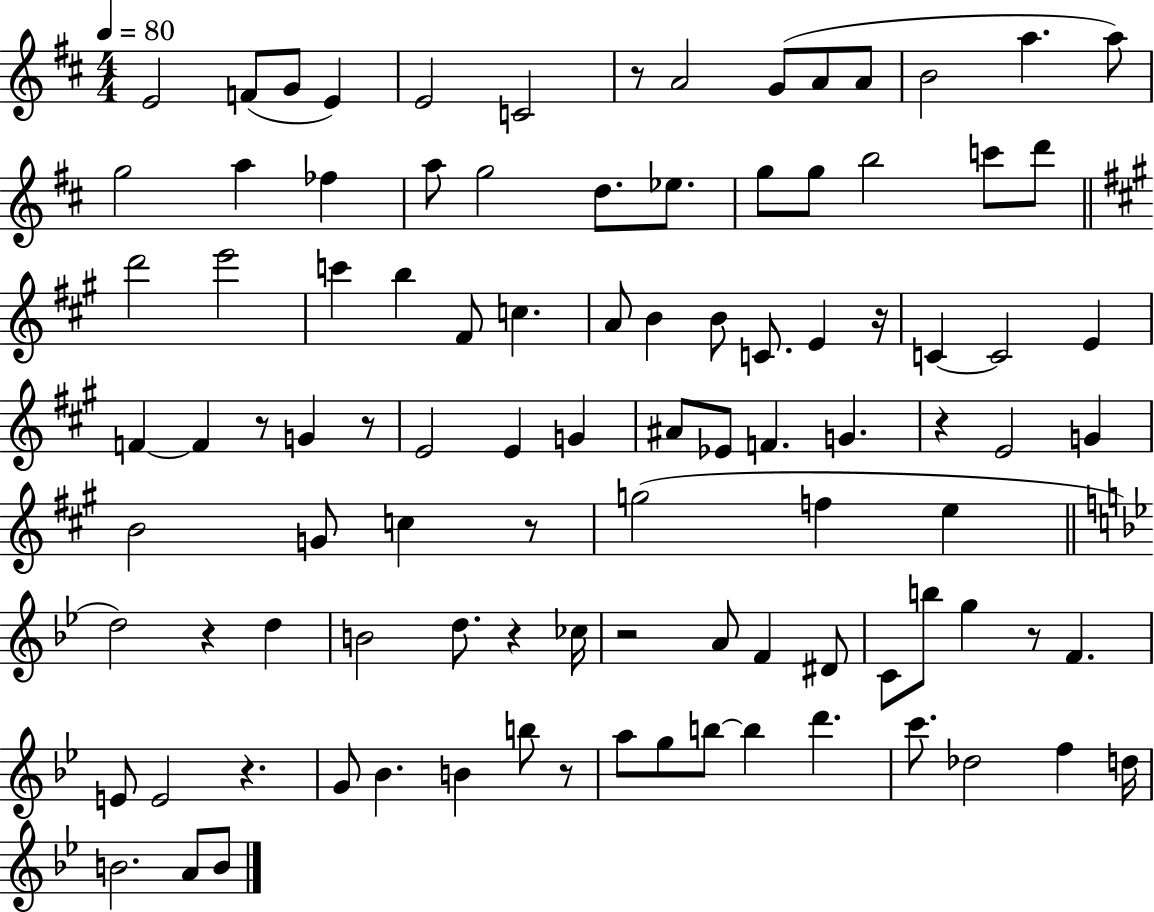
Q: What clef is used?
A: treble